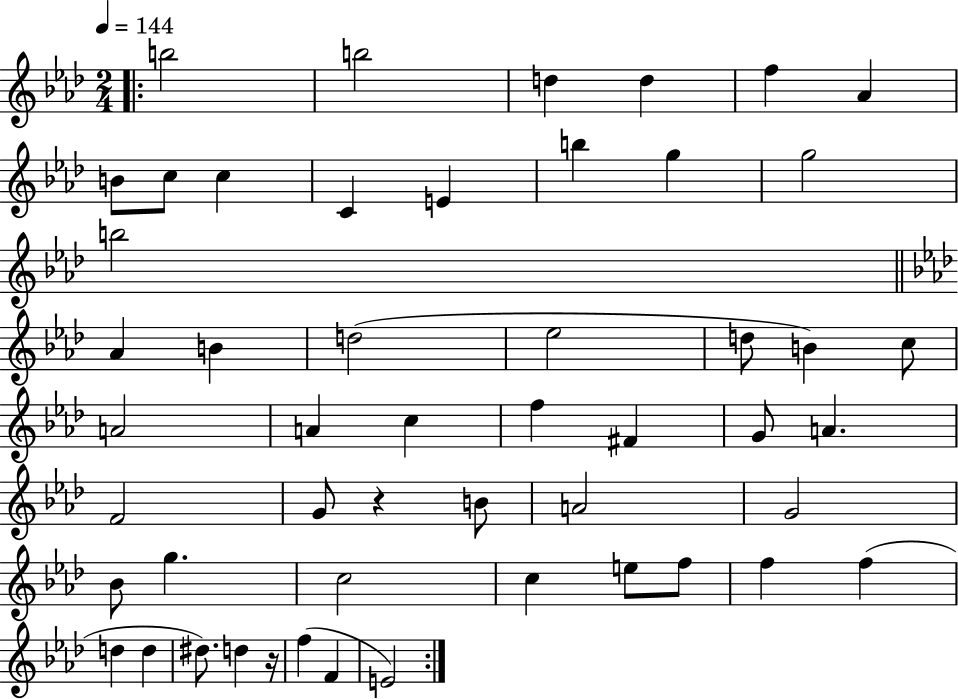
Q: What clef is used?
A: treble